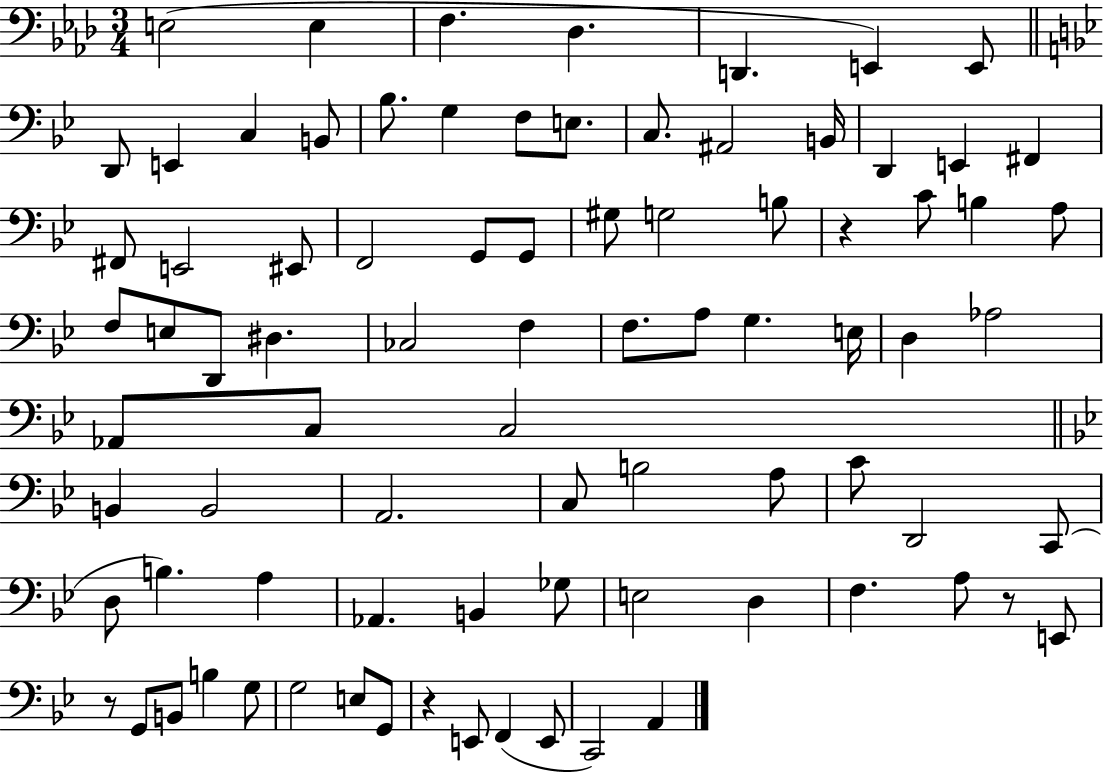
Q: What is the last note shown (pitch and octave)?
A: A2